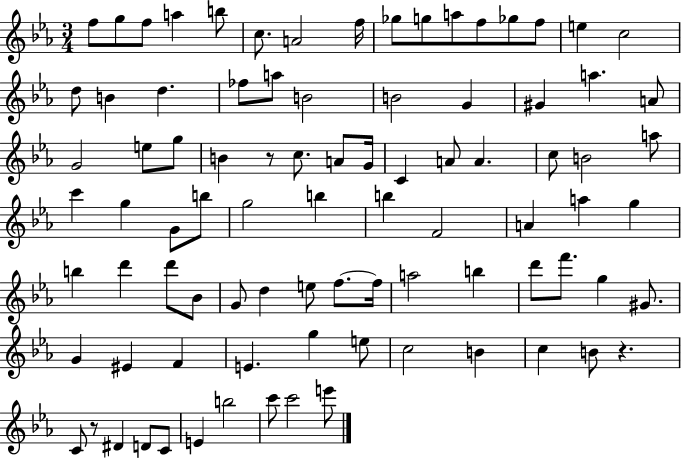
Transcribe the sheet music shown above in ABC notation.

X:1
T:
M:3/4
L:1/8
K:Eb
f g f =a2 =b | c3/2 =A4 f/2 | _g =g =a f _g f | =e2 c4 |
d =B2 d3 | _f =a =B4 | =B4 G2 | ^G2 =a3 =A |
G4 =e g | =B2 z c3/2 =A G/2 | C2 =A =A3 | c =B4 =a |
c'2 g2 G =b | g4 =b2 | =b2 F4 | =A2 =a2 g2 |
=b2 d'2 d' _B | G d2 =e f3/2- f/2 | =a4 =b2 | d' f'3/2 g2 ^G3/2 |
G2 ^E2 F2 | =E3 g2 =e | c4 =B2 | c2 =B z3 |
C z ^D2 =D C | =E2 =b4 | c' c'4 =e' |]